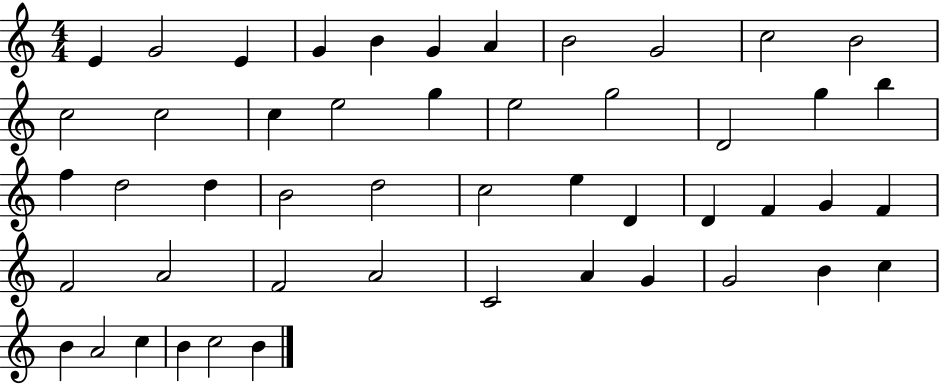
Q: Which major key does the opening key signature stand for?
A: C major